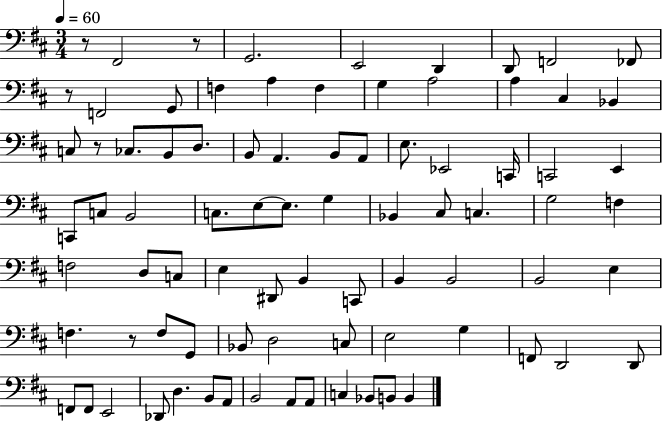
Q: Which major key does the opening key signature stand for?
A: D major